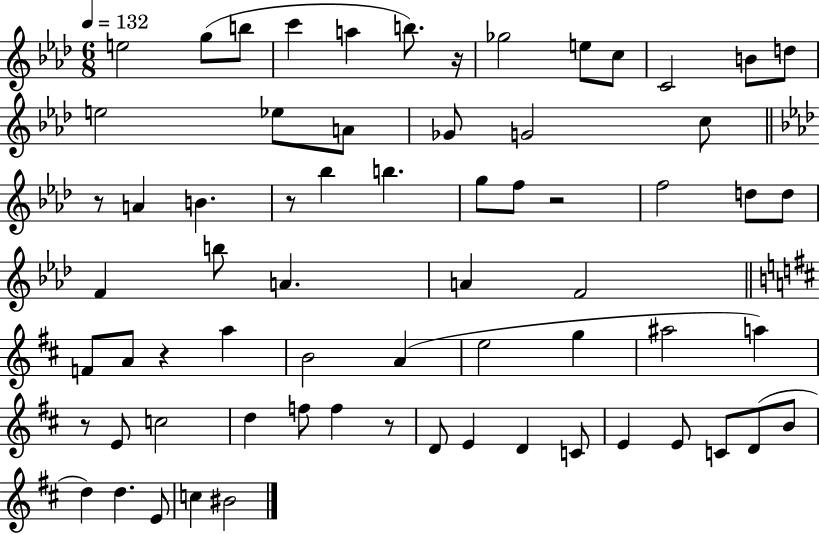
{
  \clef treble
  \numericTimeSignature
  \time 6/8
  \key aes \major
  \tempo 4 = 132
  e''2 g''8( b''8 | c'''4 a''4 b''8.) r16 | ges''2 e''8 c''8 | c'2 b'8 d''8 | \break e''2 ees''8 a'8 | ges'8 g'2 c''8 | \bar "||" \break \key aes \major r8 a'4 b'4. | r8 bes''4 b''4. | g''8 f''8 r2 | f''2 d''8 d''8 | \break f'4 b''8 a'4. | a'4 f'2 | \bar "||" \break \key d \major f'8 a'8 r4 a''4 | b'2 a'4( | e''2 g''4 | ais''2 a''4) | \break r8 e'8 c''2 | d''4 f''8 f''4 r8 | d'8 e'4 d'4 c'8 | e'4 e'8 c'8 d'8( b'8 | \break d''4) d''4. e'8 | c''4 bis'2 | \bar "|."
}